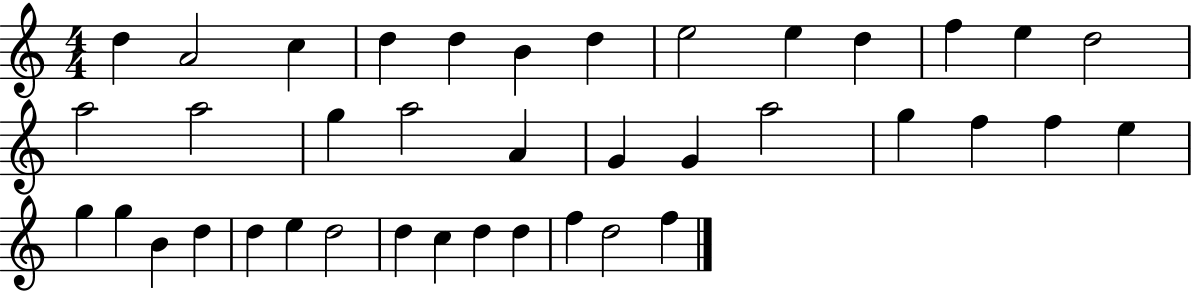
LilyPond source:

{
  \clef treble
  \numericTimeSignature
  \time 4/4
  \key c \major
  d''4 a'2 c''4 | d''4 d''4 b'4 d''4 | e''2 e''4 d''4 | f''4 e''4 d''2 | \break a''2 a''2 | g''4 a''2 a'4 | g'4 g'4 a''2 | g''4 f''4 f''4 e''4 | \break g''4 g''4 b'4 d''4 | d''4 e''4 d''2 | d''4 c''4 d''4 d''4 | f''4 d''2 f''4 | \break \bar "|."
}